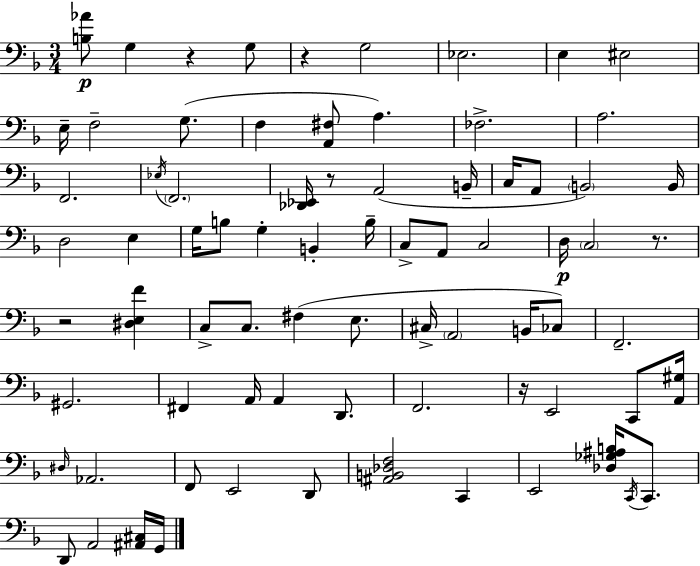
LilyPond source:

{
  \clef bass
  \numericTimeSignature
  \time 3/4
  \key f \major
  <b aes'>8\p g4 r4 g8 | r4 g2 | ees2. | e4 eis2 | \break e16-- f2-- g8.( | f4 <a, fis>8 a4.) | fes2.-> | a2. | \break f,2. | \acciaccatura { ees16 } \parenthesize f,2. | <des, ees,>16 r8 a,2( b,16-- | c16 a,8 \parenthesize b,2) b,16 | \break d2 e4 | g16 b8 g4-. b,4-. b16-- | c8-> a,8 c2 | d16\p \parenthesize c2 r8. | \break r2 <dis e f'>4 | c8-> c8. fis4( e8. | cis16-> \parenthesize a,2 b,16 ces8) | f,2.-- | \break gis,2. | fis,4 a,16 a,4 d,8. | f,2. | r16 e,2 c,8 <a, gis>16 | \break \grace { dis16 } aes,2. | f,8 e,2 d,8 | <ais, b, des f>2 c,4 | e,2 <des ges ais b>16 \acciaccatura { c,16 } c,8. | \break d,8 a,2 <ais, cis>16 g,16 | \bar "|."
}